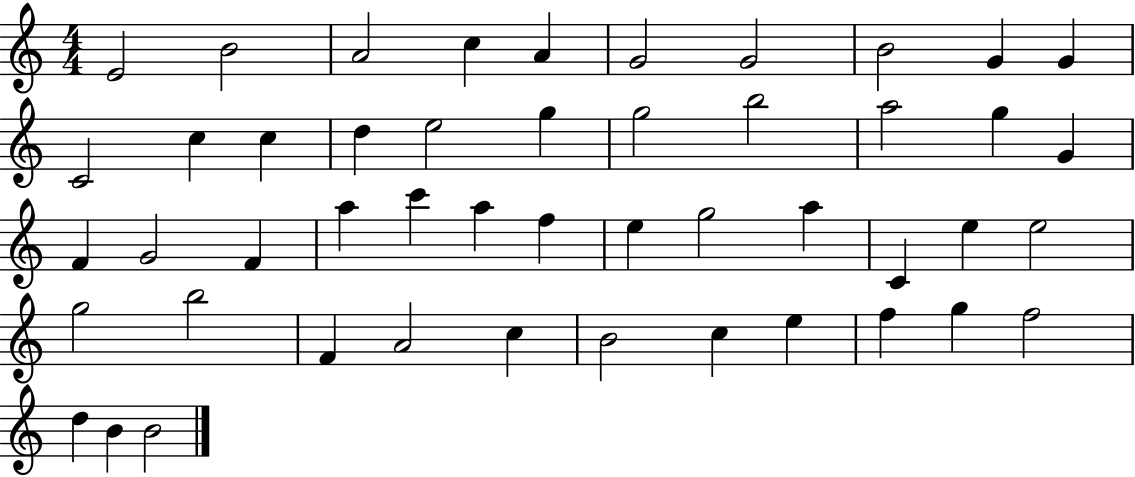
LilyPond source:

{
  \clef treble
  \numericTimeSignature
  \time 4/4
  \key c \major
  e'2 b'2 | a'2 c''4 a'4 | g'2 g'2 | b'2 g'4 g'4 | \break c'2 c''4 c''4 | d''4 e''2 g''4 | g''2 b''2 | a''2 g''4 g'4 | \break f'4 g'2 f'4 | a''4 c'''4 a''4 f''4 | e''4 g''2 a''4 | c'4 e''4 e''2 | \break g''2 b''2 | f'4 a'2 c''4 | b'2 c''4 e''4 | f''4 g''4 f''2 | \break d''4 b'4 b'2 | \bar "|."
}